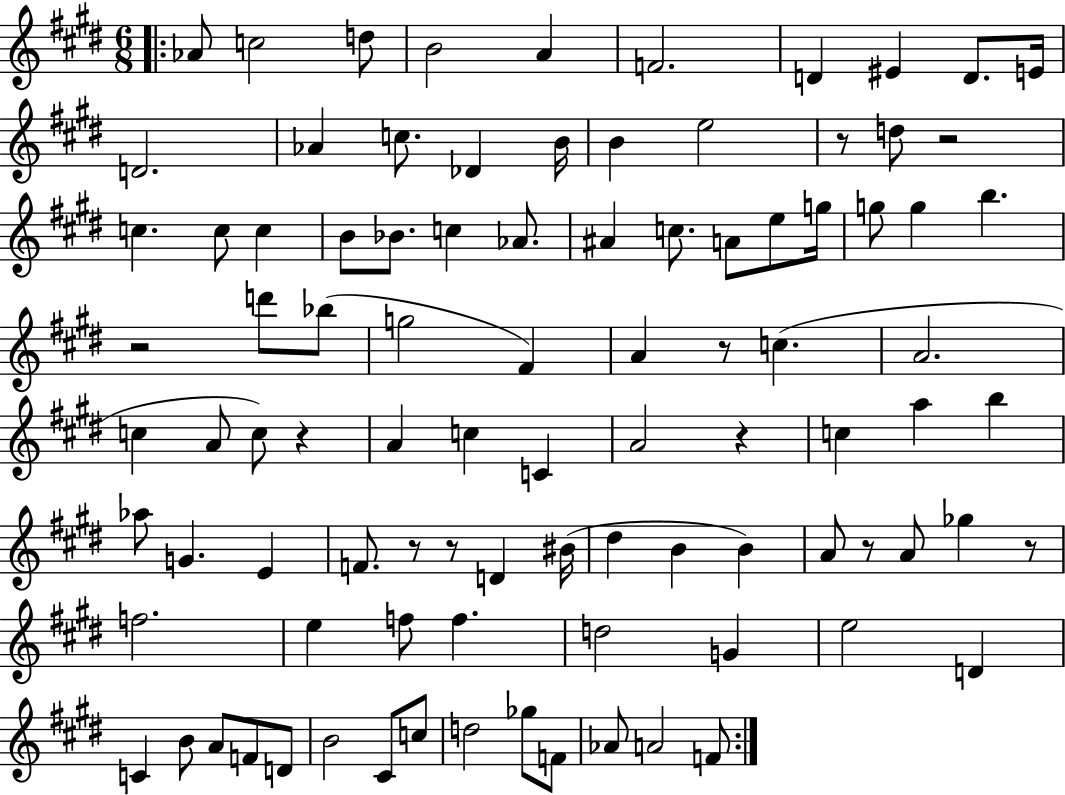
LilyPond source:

{
  \clef treble
  \numericTimeSignature
  \time 6/8
  \key e \major
  \repeat volta 2 { \bar ".|:" aes'8 c''2 d''8 | b'2 a'4 | f'2. | d'4 eis'4 d'8. e'16 | \break d'2. | aes'4 c''8. des'4 b'16 | b'4 e''2 | r8 d''8 r2 | \break c''4. c''8 c''4 | b'8 bes'8. c''4 aes'8. | ais'4 c''8. a'8 e''8 g''16 | g''8 g''4 b''4. | \break r2 d'''8 bes''8( | g''2 fis'4) | a'4 r8 c''4.( | a'2. | \break c''4 a'8 c''8) r4 | a'4 c''4 c'4 | a'2 r4 | c''4 a''4 b''4 | \break aes''8 g'4. e'4 | f'8. r8 r8 d'4 bis'16( | dis''4 b'4 b'4) | a'8 r8 a'8 ges''4 r8 | \break f''2. | e''4 f''8 f''4. | d''2 g'4 | e''2 d'4 | \break c'4 b'8 a'8 f'8 d'8 | b'2 cis'8 c''8 | d''2 ges''8 f'8 | aes'8 a'2 f'8 | \break }
}